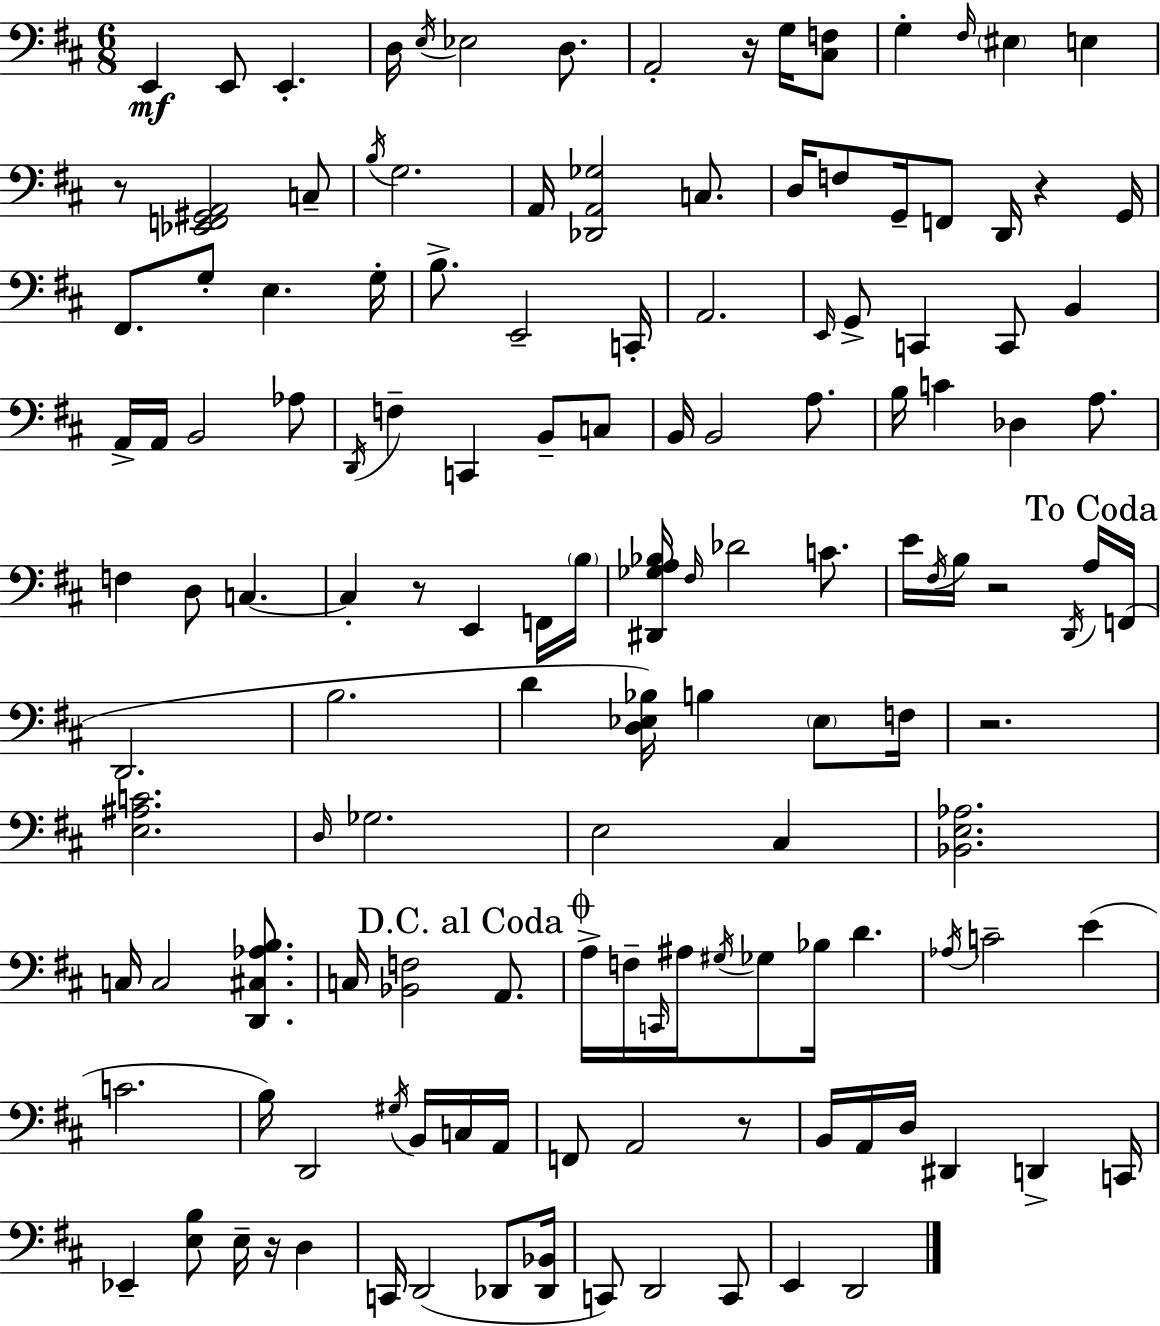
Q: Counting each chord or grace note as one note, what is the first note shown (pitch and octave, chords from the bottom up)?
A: E2